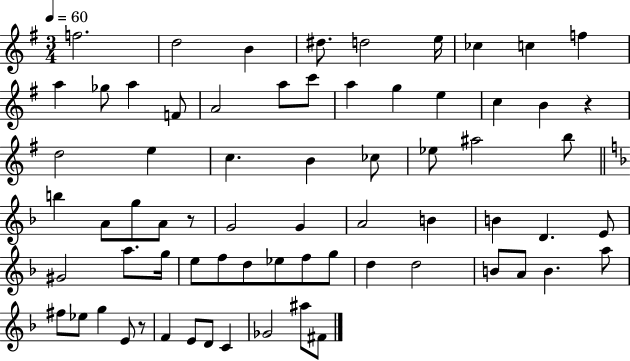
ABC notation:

X:1
T:
M:3/4
L:1/8
Q:1/4=60
K:G
=f6 | d4 B2 | ^d3/2 =d4 e/2 | _c2 =c2 =f2 |
a2 _g a2 =F | A4 a c' | a2 g2 e2 | c2 B2 z2 |
d4 e2 | c3 B2 _c | _e ^a4 b ||
K:Dm
=b2 A g A z | G4 G2 | A4 =B2 | =B2 D3 E |
^G4 a3/2 =g/2 | e f d _e f g | d2 d4 | =B A =B3 a |
^f _e g2 =E z | F2 E D C2 | _G4 ^a ^F |]